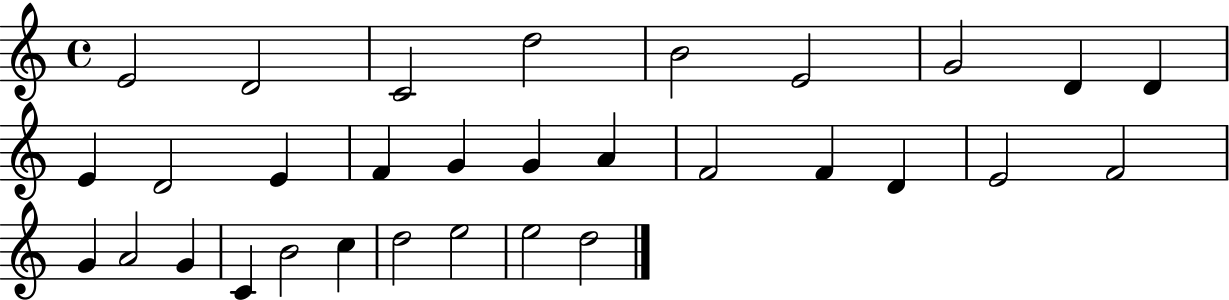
X:1
T:
M:C
L:1/8
K:C
E4 D4 | C4 d4 | B4 E4 | G4 D2 D2 |
E2 D4 E2 | F2 G2 G2 A2 | F4 F2 D2 | E4 F4 |
G2 A4 G2 | C2 B4 c2 | d4 e4 | e4 d4 |]